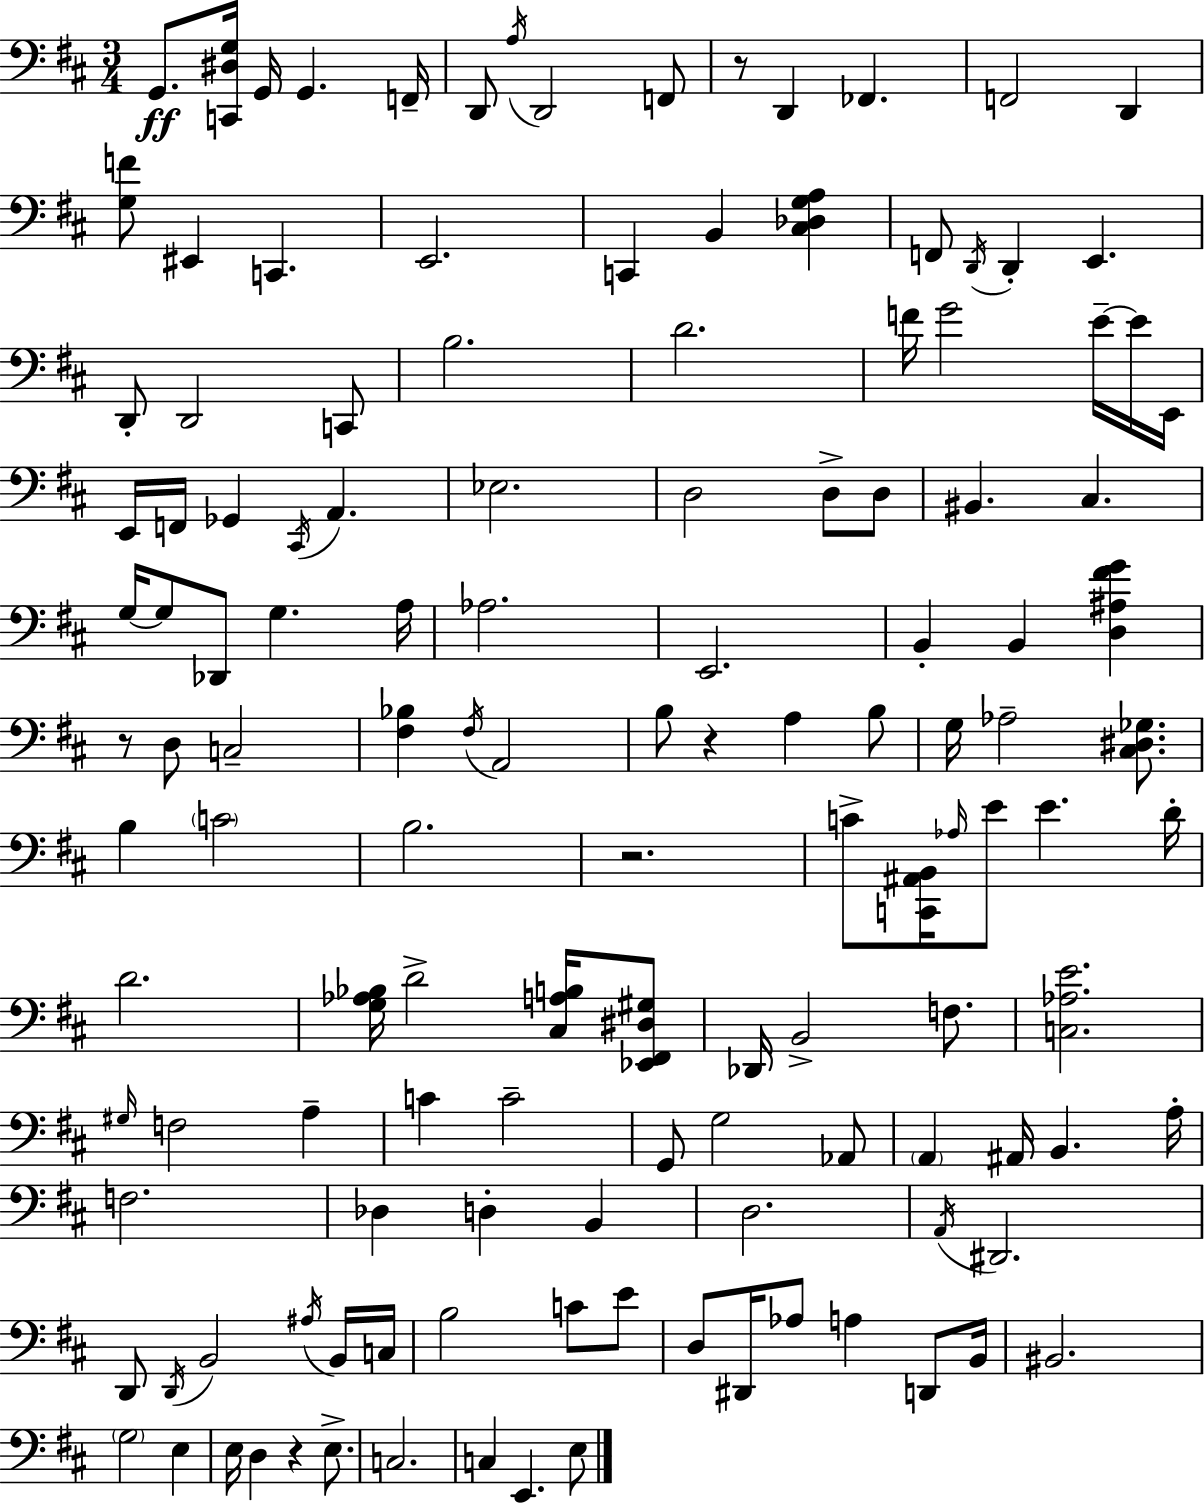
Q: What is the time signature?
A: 3/4